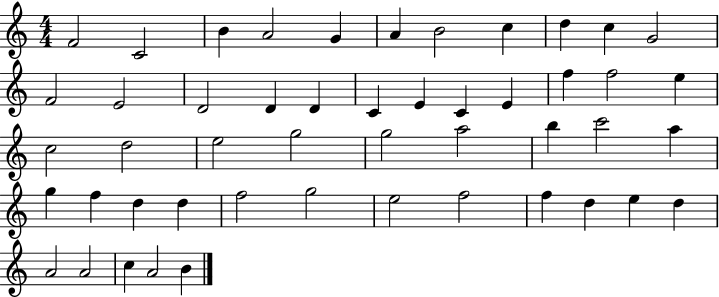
X:1
T:
M:4/4
L:1/8
K:C
F4 C4 | B2 A4 G2 | A2 B4 c2 | d2 c2 G4 |
F4 E4 | D4 D2 D2 | C2 E2 C2 E2 | f2 f4 e2 |
c4 d4 | e4 g4 | g4 a4 | b2 c'4 a2 |
g2 f2 d2 d2 | f4 g4 | e4 f4 | f2 d2 e2 d2 |
A4 A4 | c2 A4 B2 |]